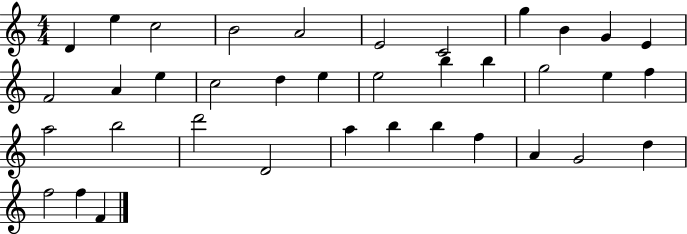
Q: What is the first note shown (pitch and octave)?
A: D4